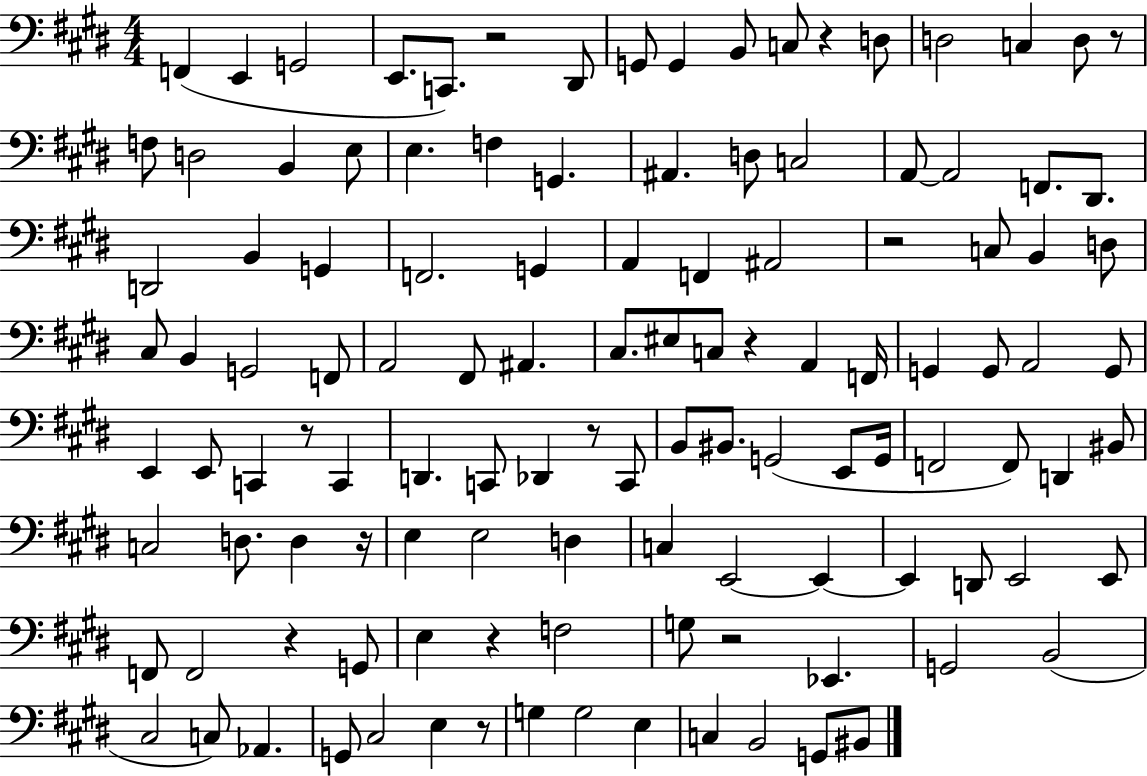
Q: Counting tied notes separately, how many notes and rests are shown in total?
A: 119